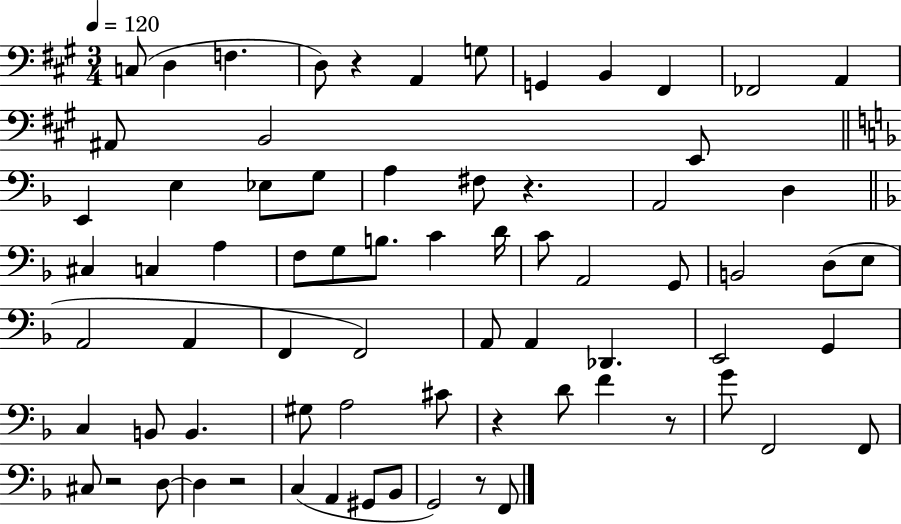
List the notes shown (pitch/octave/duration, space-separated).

C3/e D3/q F3/q. D3/e R/q A2/q G3/e G2/q B2/q F#2/q Fb2/h A2/q A#2/e B2/h E2/e E2/q E3/q Eb3/e G3/e A3/q F#3/e R/q. A2/h D3/q C#3/q C3/q A3/q F3/e G3/e B3/e. C4/q D4/s C4/e A2/h G2/e B2/h D3/e E3/e A2/h A2/q F2/q F2/h A2/e A2/q Db2/q. E2/h G2/q C3/q B2/e B2/q. G#3/e A3/h C#4/e R/q D4/e F4/q R/e G4/e F2/h F2/e C#3/e R/h D3/e D3/q R/h C3/q A2/q G#2/e Bb2/e G2/h R/e F2/e